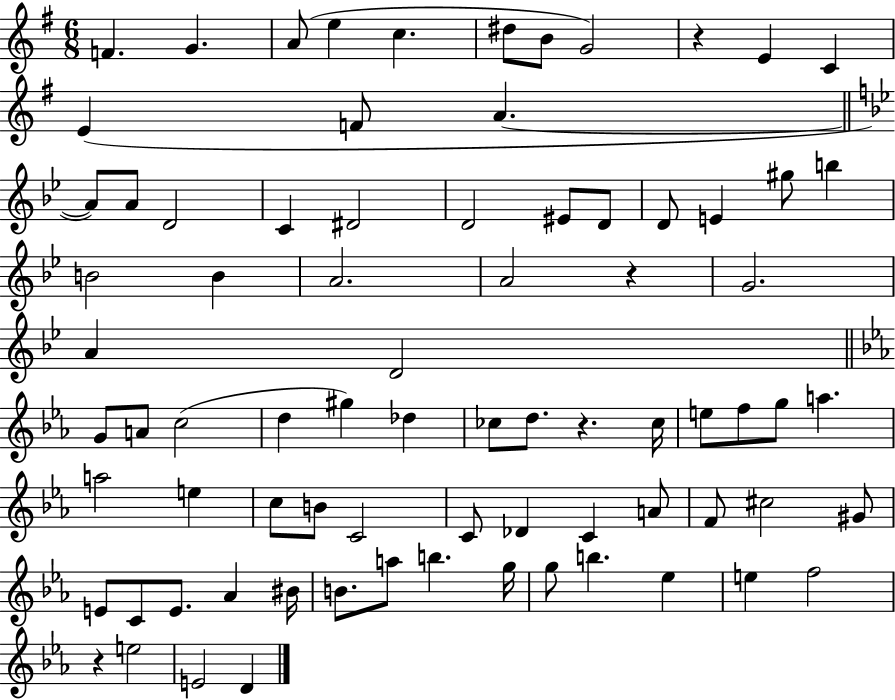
{
  \clef treble
  \numericTimeSignature
  \time 6/8
  \key g \major
  f'4. g'4. | a'8( e''4 c''4. | dis''8 b'8 g'2) | r4 e'4 c'4 | \break e'4( f'8 a'4.~ | \bar "||" \break \key g \minor a'8) a'8 d'2 | c'4 dis'2 | d'2 eis'8 d'8 | d'8 e'4 gis''8 b''4 | \break b'2 b'4 | a'2. | a'2 r4 | g'2. | \break a'4 d'2 | \bar "||" \break \key c \minor g'8 a'8 c''2( | d''4 gis''4) des''4 | ces''8 d''8. r4. ces''16 | e''8 f''8 g''8 a''4. | \break a''2 e''4 | c''8 b'8 c'2 | c'8 des'4 c'4 a'8 | f'8 cis''2 gis'8 | \break e'8 c'8 e'8. aes'4 bis'16 | b'8. a''8 b''4. g''16 | g''8 b''4. ees''4 | e''4 f''2 | \break r4 e''2 | e'2 d'4 | \bar "|."
}